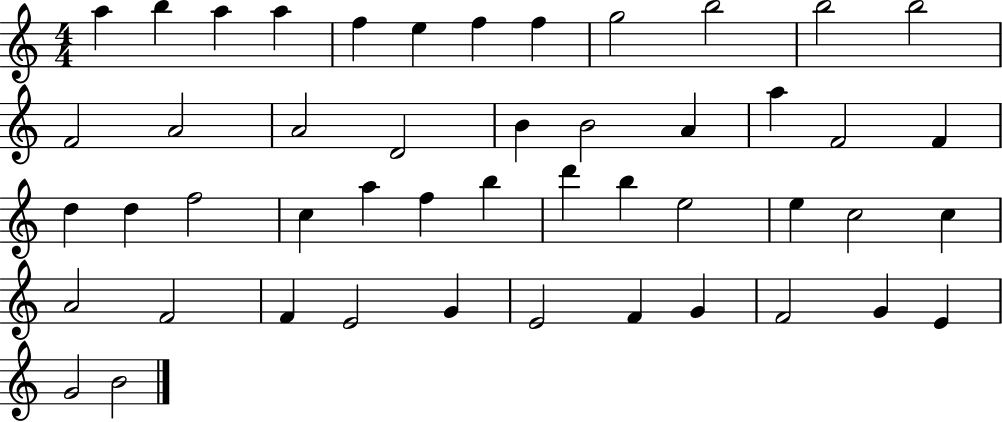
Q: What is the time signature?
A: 4/4